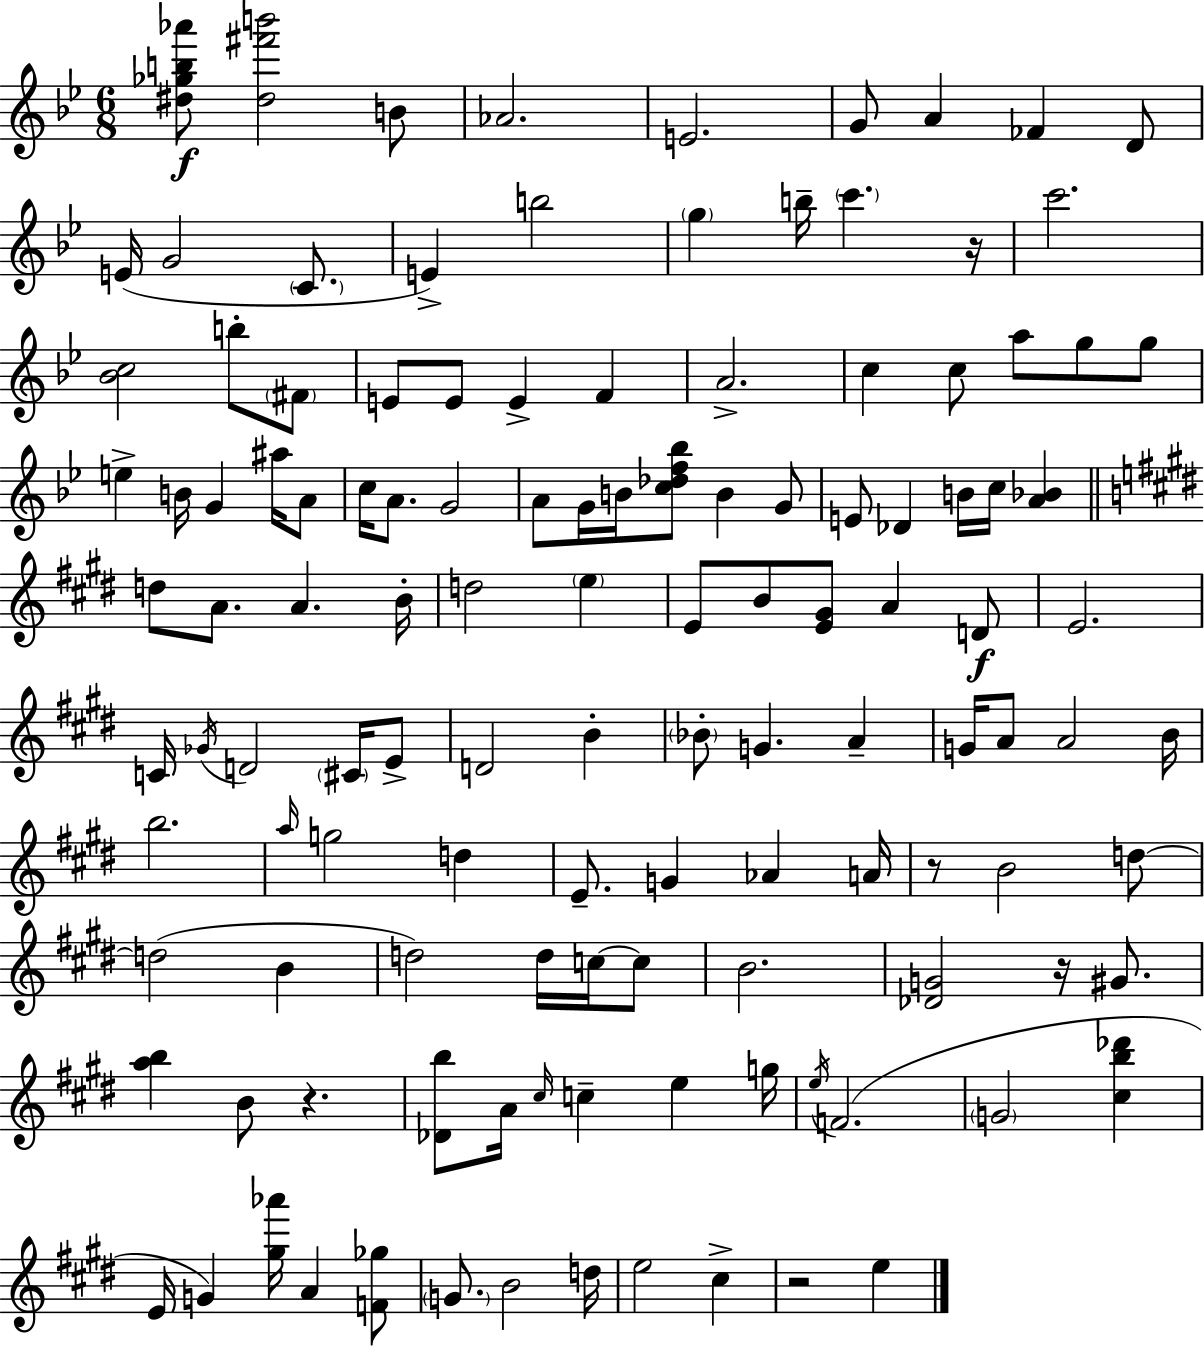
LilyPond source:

{
  \clef treble
  \numericTimeSignature
  \time 6/8
  \key g \minor
  <dis'' ges'' b'' aes'''>8\f <dis'' fis''' b'''>2 b'8 | aes'2. | e'2. | g'8 a'4 fes'4 d'8 | \break e'16( g'2 \parenthesize c'8. | e'4->) b''2 | \parenthesize g''4 b''16-- \parenthesize c'''4. r16 | c'''2. | \break <bes' c''>2 b''8-. \parenthesize fis'8 | e'8 e'8 e'4-> f'4 | a'2.-> | c''4 c''8 a''8 g''8 g''8 | \break e''4-> b'16 g'4 ais''16 a'8 | c''16 a'8. g'2 | a'8 g'16 b'16 <c'' des'' f'' bes''>8 b'4 g'8 | e'8 des'4 b'16 c''16 <a' bes'>4 | \break \bar "||" \break \key e \major d''8 a'8. a'4. b'16-. | d''2 \parenthesize e''4 | e'8 b'8 <e' gis'>8 a'4 d'8\f | e'2. | \break c'16 \acciaccatura { ges'16 } d'2 \parenthesize cis'16 e'8-> | d'2 b'4-. | \parenthesize bes'8-. g'4. a'4-- | g'16 a'8 a'2 b'16 | \break b''2. | \grace { a''16 } g''2 d''4 | e'8.-- g'4 aes'4 a'16 | r8 b'2 d''8~ | \break d''2( b'4 | d''2) d''16 c''16~ c''8 | b'2. | <des' g'>2 r16 gis'8. | \break <a'' b''>4 b'8 r4. | <des' b''>8 a'16 \grace { cis''16 } c''4-- e''4 g''16 | \acciaccatura { e''16 } f'2.( | \parenthesize g'2 <cis'' b'' des'''>4 | \break e'16 g'4) <gis'' aes'''>16 a'4 <f' ges''>8 | \parenthesize g'8. b'2 d''16 | e''2 cis''4-> | r2 e''4 | \break \bar "|."
}